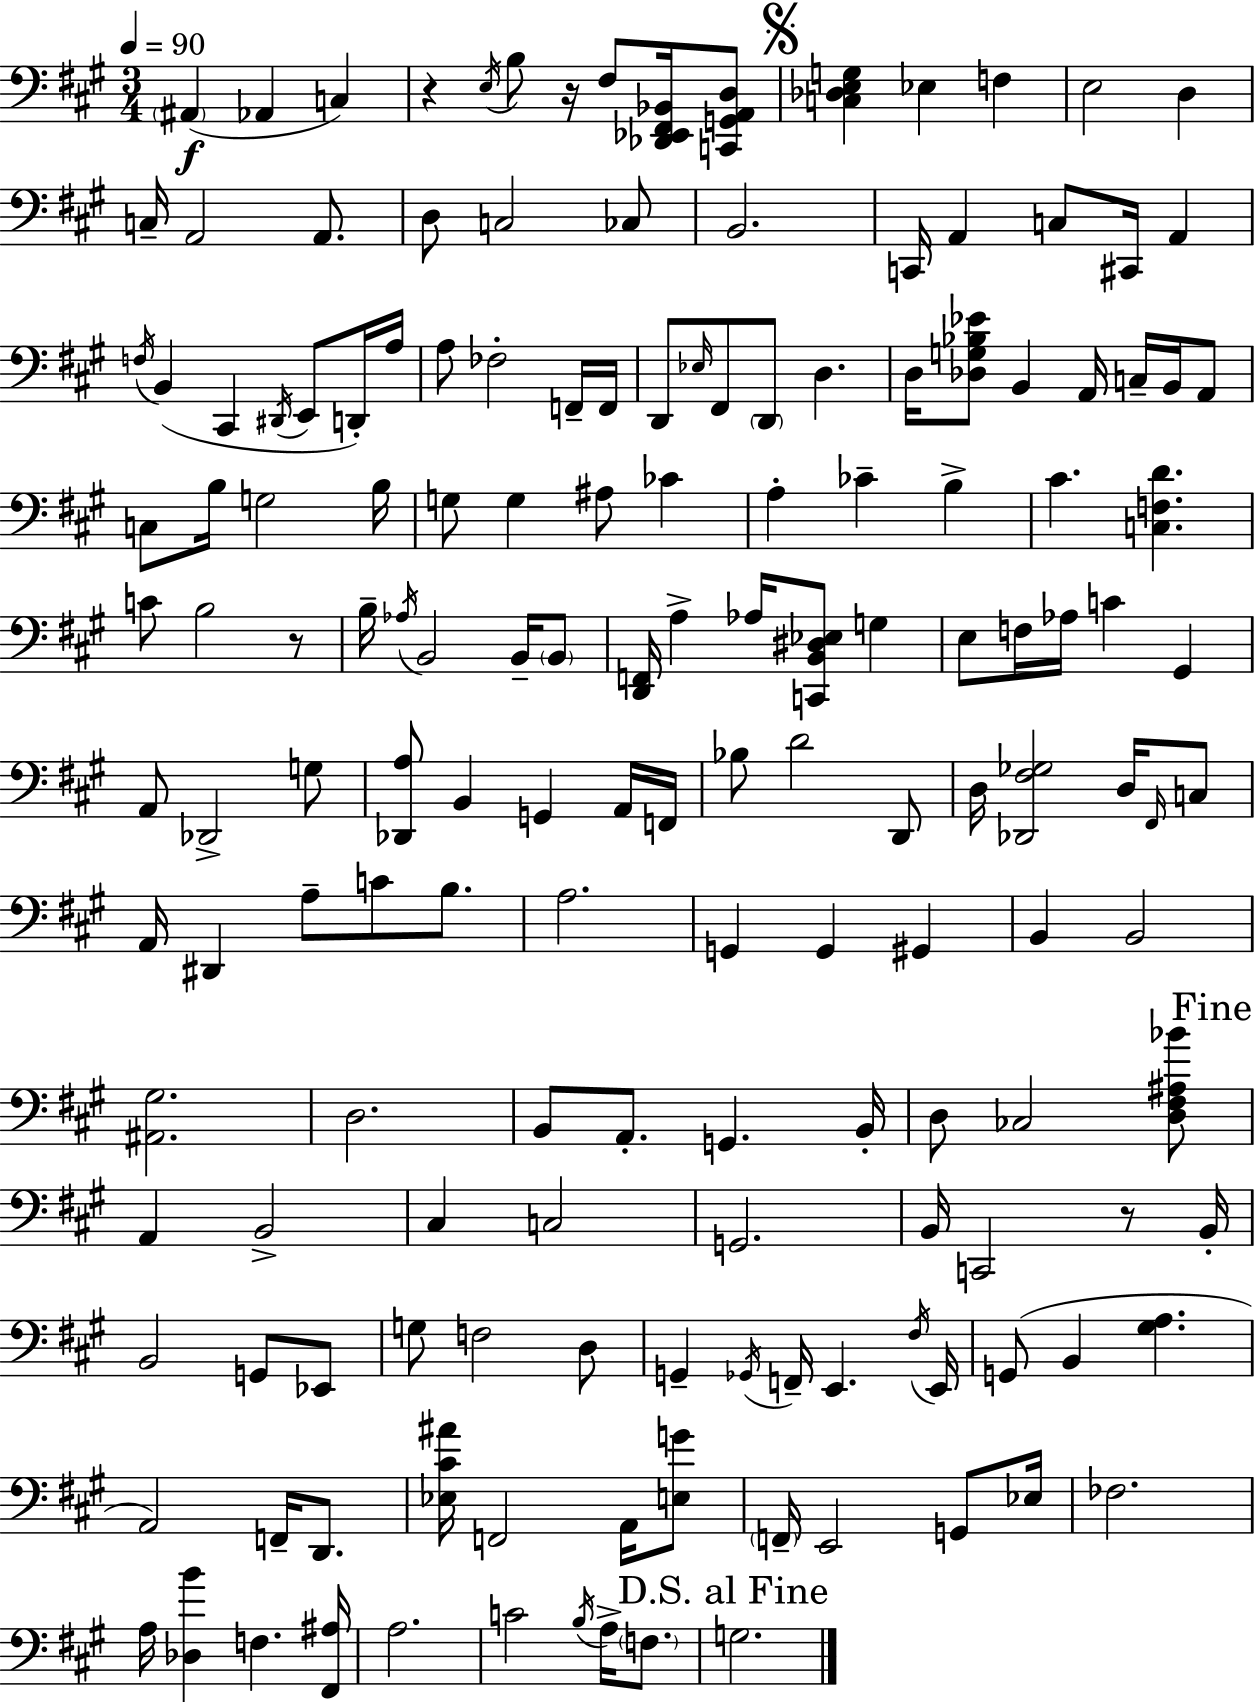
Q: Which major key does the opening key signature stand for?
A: A major